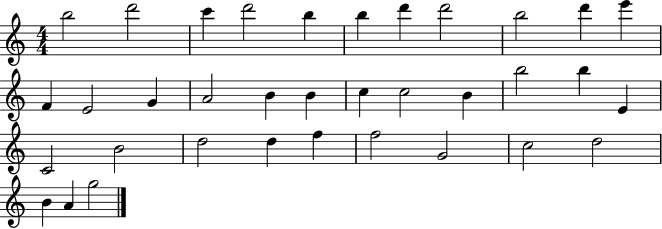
B5/h D6/h C6/q D6/h B5/q B5/q D6/q D6/h B5/h D6/q E6/q F4/q E4/h G4/q A4/h B4/q B4/q C5/q C5/h B4/q B5/h B5/q E4/q C4/h B4/h D5/h D5/q F5/q F5/h G4/h C5/h D5/h B4/q A4/q G5/h